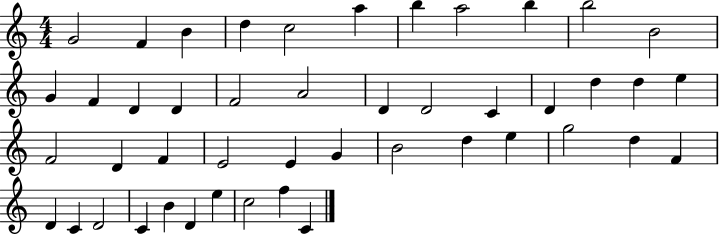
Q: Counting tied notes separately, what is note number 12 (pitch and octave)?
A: G4